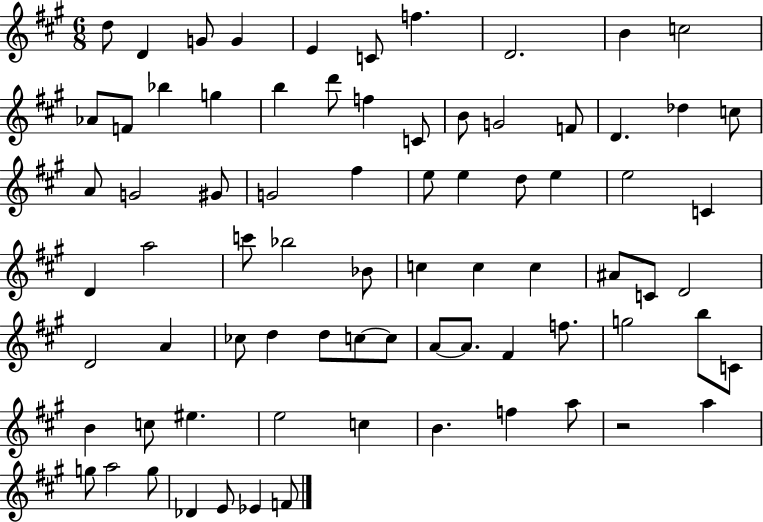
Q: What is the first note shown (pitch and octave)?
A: D5